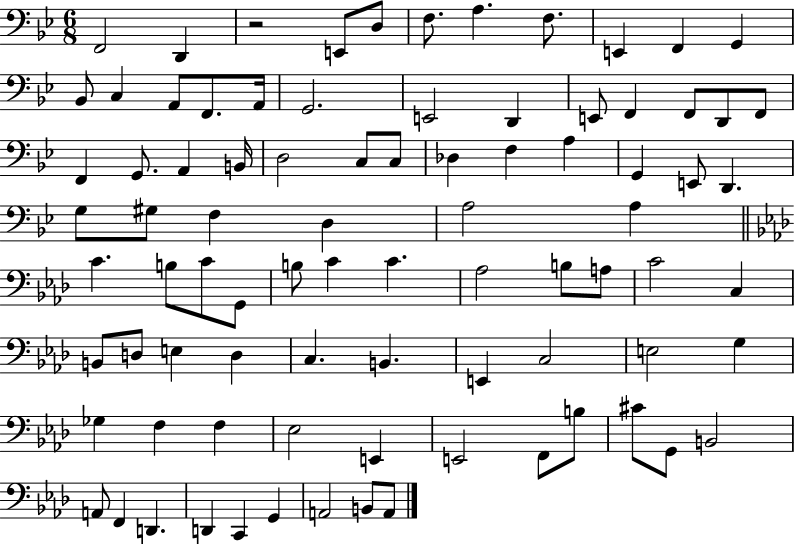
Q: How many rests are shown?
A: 1